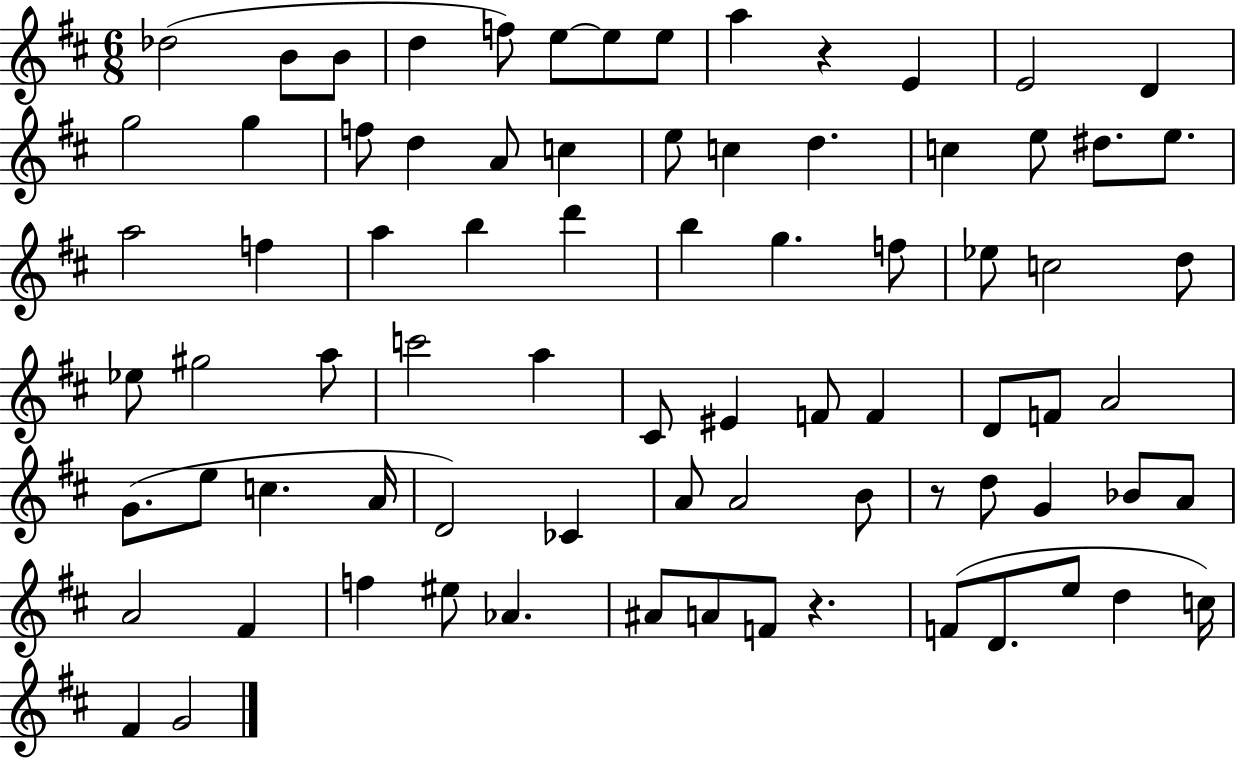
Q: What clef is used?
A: treble